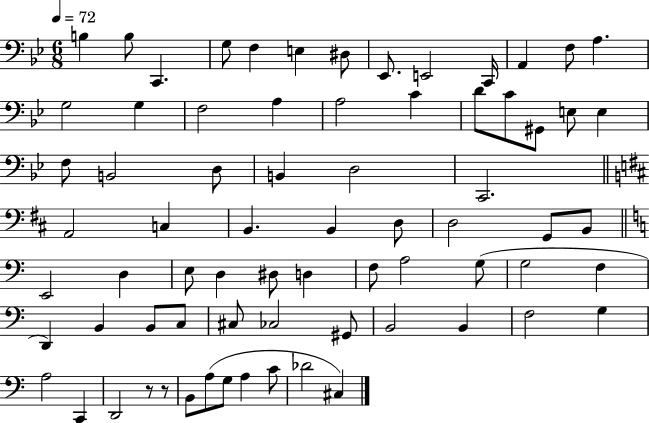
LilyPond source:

{
  \clef bass
  \numericTimeSignature
  \time 6/8
  \key bes \major
  \tempo 4 = 72
  b4 b8 c,4. | g8 f4 e4 dis8 | ees,8. e,2 c,16 | a,4 f8 a4. | \break g2 g4 | f2 a4 | a2 c'4 | d'8 c'8 gis,8 e8 e4 | \break f8 b,2 d8 | b,4 d2 | c,2. | \bar "||" \break \key d \major a,2 c4 | b,4. b,4 d8 | d2 g,8 b,8 | \bar "||" \break \key a \minor e,2 d4 | e8 d4 dis8 d4 | f8 a2 g8( | g2 f4 | \break d,4) b,4 b,8 c8 | cis8 ces2 gis,8 | b,2 b,4 | f2 g4 | \break a2 c,4 | d,2 r8 r8 | b,8 a8( g8 a4 c'8 | des'2 cis4) | \break \bar "|."
}